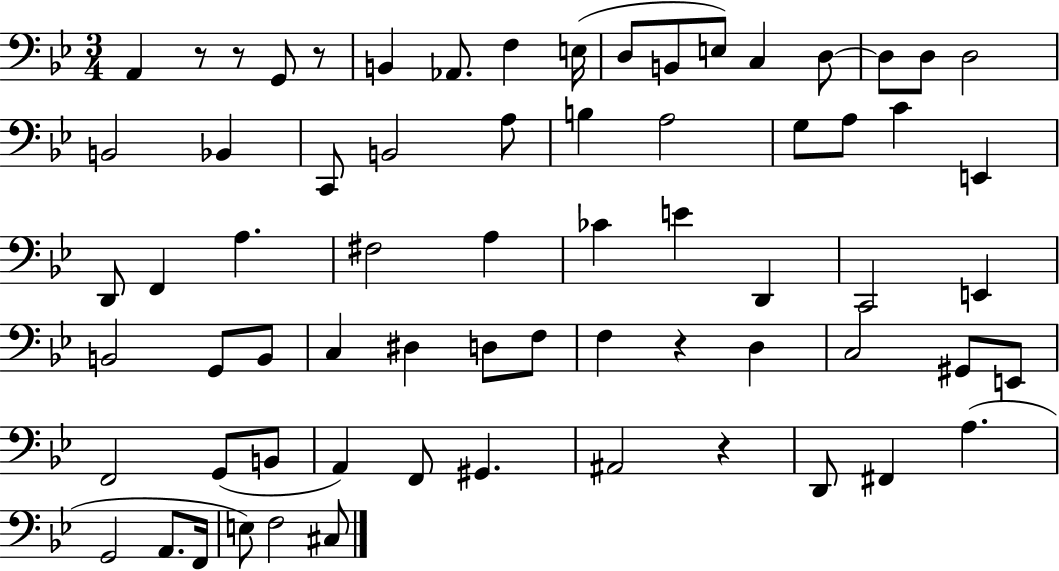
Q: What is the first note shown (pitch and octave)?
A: A2